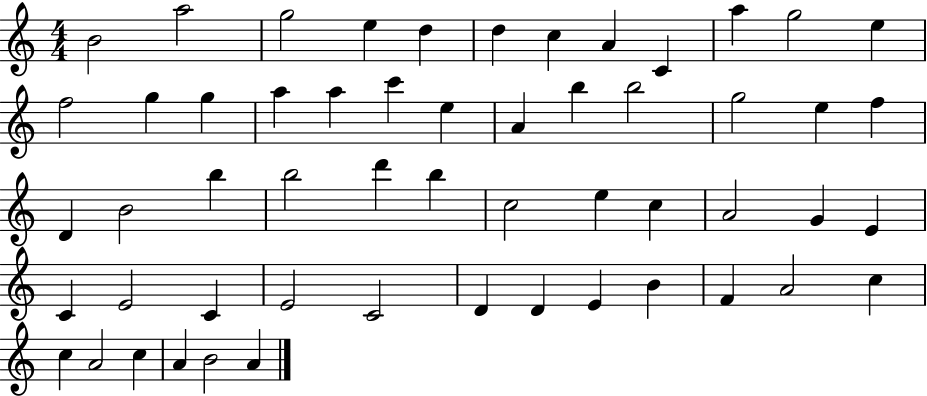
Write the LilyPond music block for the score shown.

{
  \clef treble
  \numericTimeSignature
  \time 4/4
  \key c \major
  b'2 a''2 | g''2 e''4 d''4 | d''4 c''4 a'4 c'4 | a''4 g''2 e''4 | \break f''2 g''4 g''4 | a''4 a''4 c'''4 e''4 | a'4 b''4 b''2 | g''2 e''4 f''4 | \break d'4 b'2 b''4 | b''2 d'''4 b''4 | c''2 e''4 c''4 | a'2 g'4 e'4 | \break c'4 e'2 c'4 | e'2 c'2 | d'4 d'4 e'4 b'4 | f'4 a'2 c''4 | \break c''4 a'2 c''4 | a'4 b'2 a'4 | \bar "|."
}